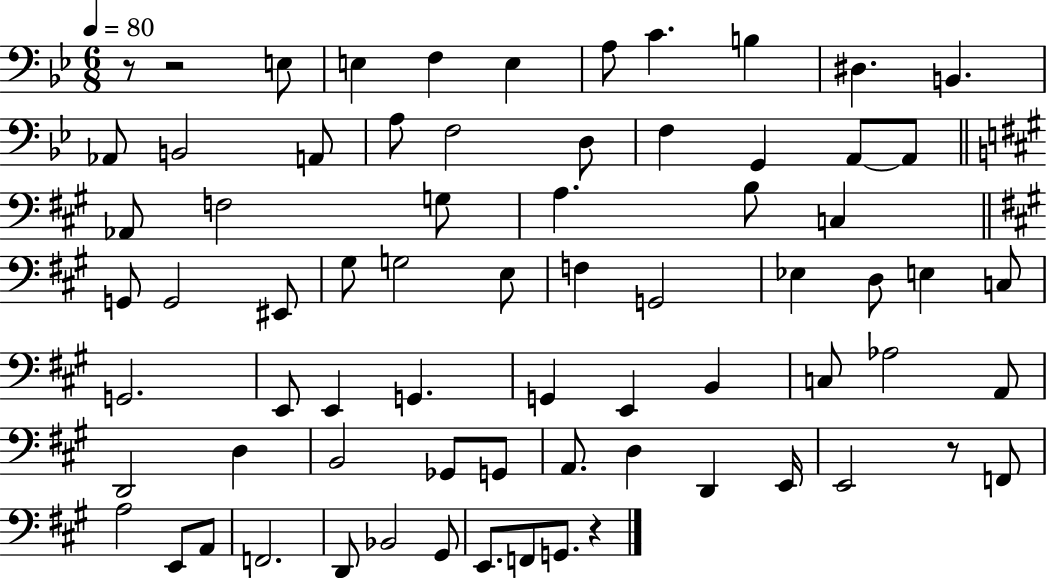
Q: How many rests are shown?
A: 4